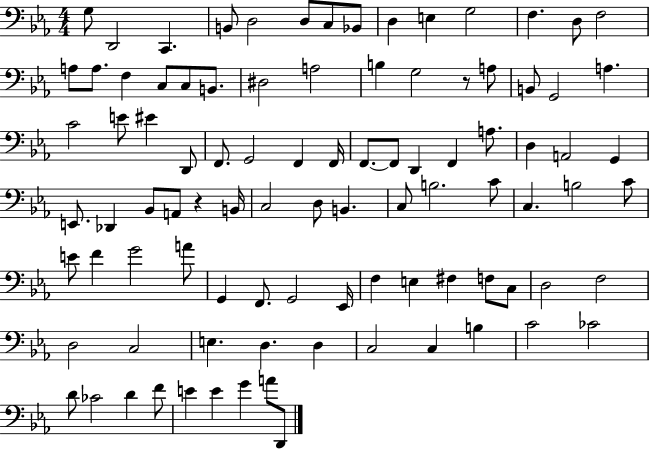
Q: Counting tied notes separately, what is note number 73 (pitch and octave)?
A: F3